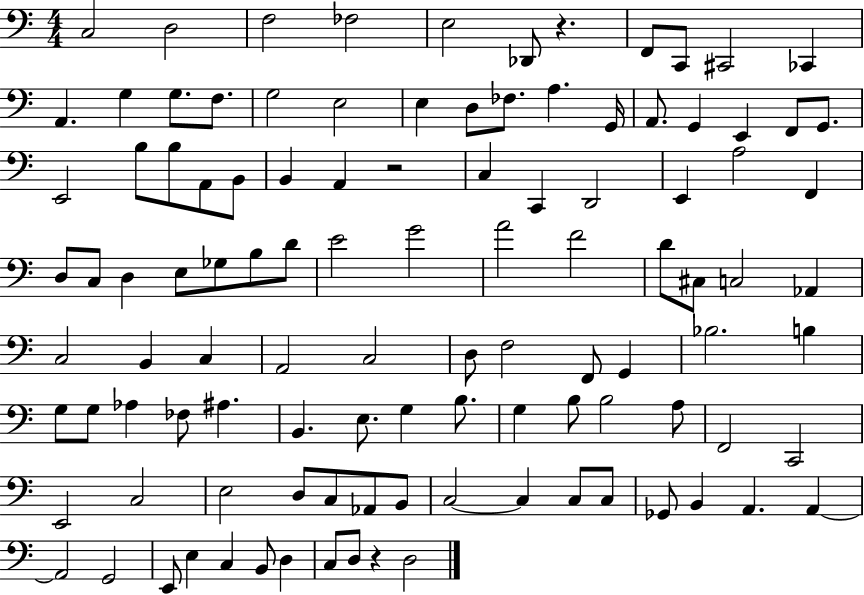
C3/h D3/h F3/h Fb3/h E3/h Db2/e R/q. F2/e C2/e C#2/h Cb2/q A2/q. G3/q G3/e. F3/e. G3/h E3/h E3/q D3/e Fb3/e. A3/q. G2/s A2/e. G2/q E2/q F2/e G2/e. E2/h B3/e B3/e A2/e B2/e B2/q A2/q R/h C3/q C2/q D2/h E2/q A3/h F2/q D3/e C3/e D3/q E3/e Gb3/e B3/e D4/e E4/h G4/h A4/h F4/h D4/e C#3/e C3/h Ab2/q C3/h B2/q C3/q A2/h C3/h D3/e F3/h F2/e G2/q Bb3/h. B3/q G3/e G3/e Ab3/q Fb3/e A#3/q. B2/q. E3/e. G3/q B3/e. G3/q B3/e B3/h A3/e F2/h C2/h E2/h C3/h E3/h D3/e C3/e Ab2/e B2/e C3/h C3/q C3/e C3/e Gb2/e B2/q A2/q. A2/q A2/h G2/h E2/e E3/q C3/q B2/e D3/q C3/e D3/e R/q D3/h